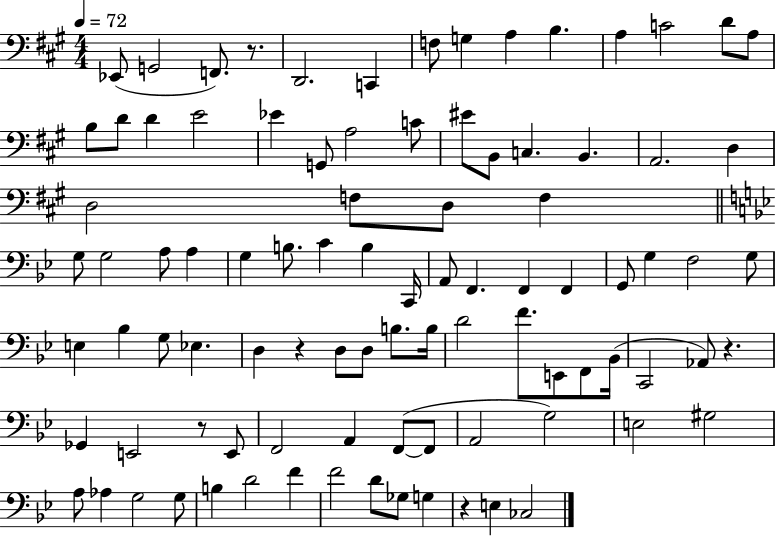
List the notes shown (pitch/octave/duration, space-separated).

Eb2/e G2/h F2/e. R/e. D2/h. C2/q F3/e G3/q A3/q B3/q. A3/q C4/h D4/e A3/e B3/e D4/e D4/q E4/h Eb4/q G2/e A3/h C4/e E#4/e B2/e C3/q. B2/q. A2/h. D3/q D3/h F3/e D3/e F3/q G3/e G3/h A3/e A3/q G3/q B3/e. C4/q B3/q C2/s A2/e F2/q. F2/q F2/q G2/e G3/q F3/h G3/e E3/q Bb3/q G3/e Eb3/q. D3/q R/q D3/e D3/e B3/e. B3/s D4/h F4/e. E2/e F2/e Bb2/s C2/h Ab2/e R/q. Gb2/q E2/h R/e E2/e F2/h A2/q F2/e F2/e A2/h G3/h E3/h G#3/h A3/e Ab3/q G3/h G3/e B3/q D4/h F4/q F4/h D4/e Gb3/e G3/q R/q E3/q Cb3/h